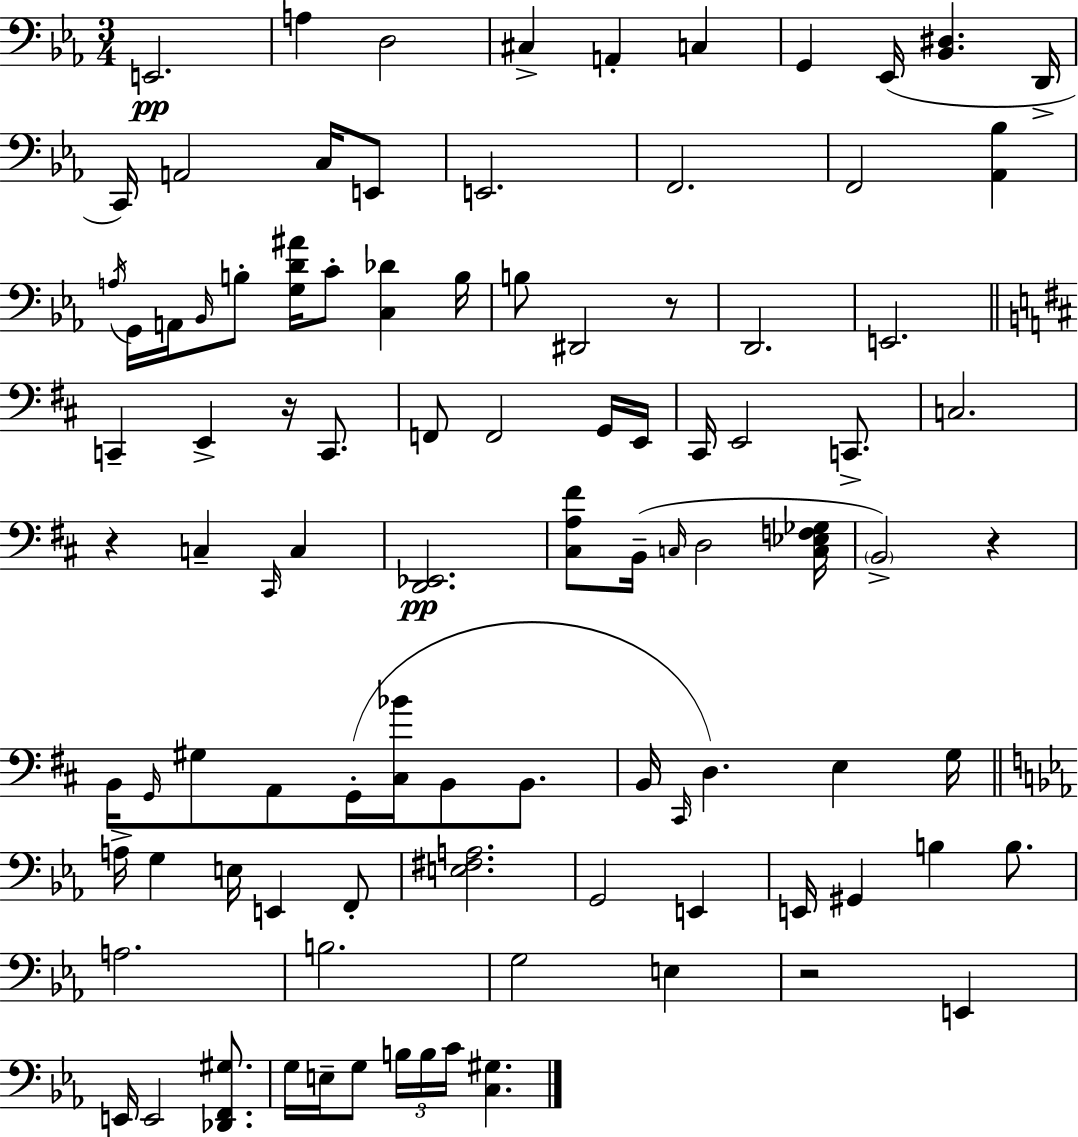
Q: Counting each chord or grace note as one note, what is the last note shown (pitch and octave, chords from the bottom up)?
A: [C3,G#3]